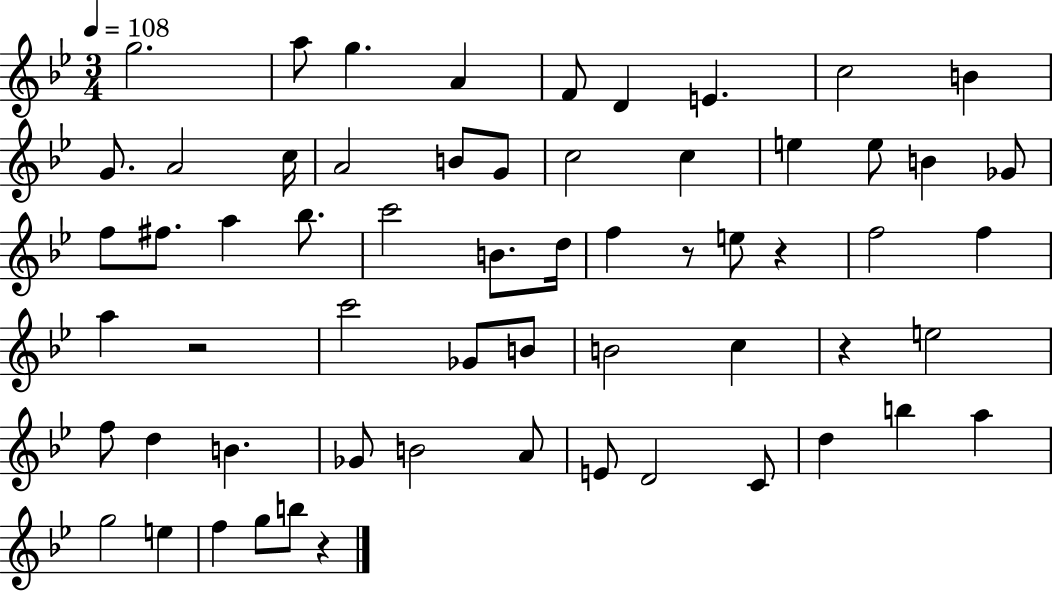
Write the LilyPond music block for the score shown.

{
  \clef treble
  \numericTimeSignature
  \time 3/4
  \key bes \major
  \tempo 4 = 108
  g''2. | a''8 g''4. a'4 | f'8 d'4 e'4. | c''2 b'4 | \break g'8. a'2 c''16 | a'2 b'8 g'8 | c''2 c''4 | e''4 e''8 b'4 ges'8 | \break f''8 fis''8. a''4 bes''8. | c'''2 b'8. d''16 | f''4 r8 e''8 r4 | f''2 f''4 | \break a''4 r2 | c'''2 ges'8 b'8 | b'2 c''4 | r4 e''2 | \break f''8 d''4 b'4. | ges'8 b'2 a'8 | e'8 d'2 c'8 | d''4 b''4 a''4 | \break g''2 e''4 | f''4 g''8 b''8 r4 | \bar "|."
}